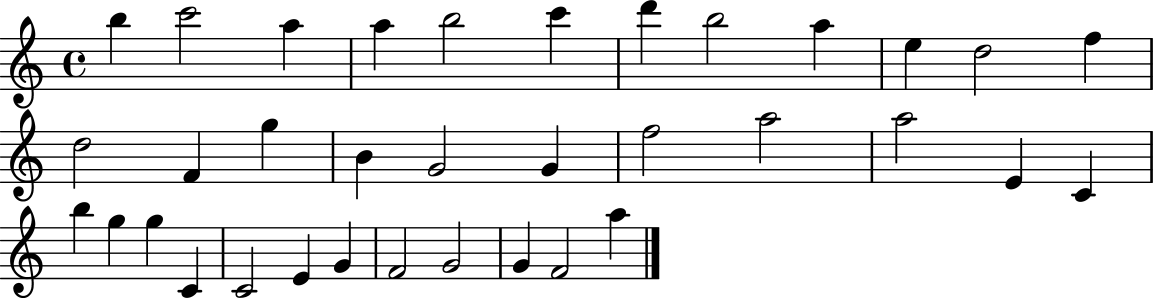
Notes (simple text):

B5/q C6/h A5/q A5/q B5/h C6/q D6/q B5/h A5/q E5/q D5/h F5/q D5/h F4/q G5/q B4/q G4/h G4/q F5/h A5/h A5/h E4/q C4/q B5/q G5/q G5/q C4/q C4/h E4/q G4/q F4/h G4/h G4/q F4/h A5/q